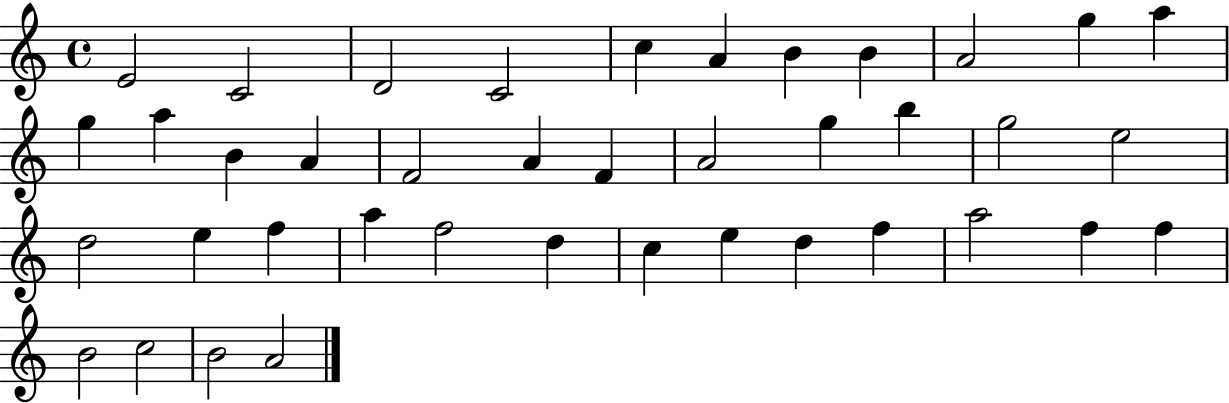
{
  \clef treble
  \time 4/4
  \defaultTimeSignature
  \key c \major
  e'2 c'2 | d'2 c'2 | c''4 a'4 b'4 b'4 | a'2 g''4 a''4 | \break g''4 a''4 b'4 a'4 | f'2 a'4 f'4 | a'2 g''4 b''4 | g''2 e''2 | \break d''2 e''4 f''4 | a''4 f''2 d''4 | c''4 e''4 d''4 f''4 | a''2 f''4 f''4 | \break b'2 c''2 | b'2 a'2 | \bar "|."
}